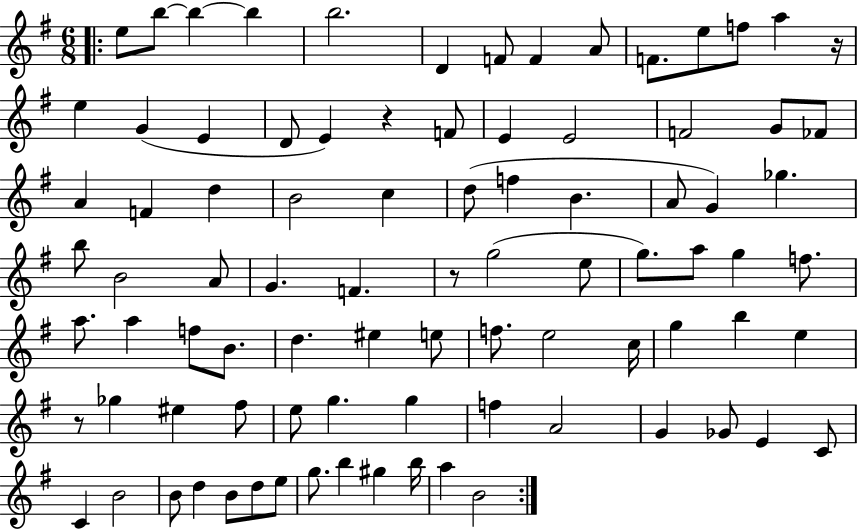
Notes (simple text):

E5/e B5/e B5/q B5/q B5/h. D4/q F4/e F4/q A4/e F4/e. E5/e F5/e A5/q R/s E5/q G4/q E4/q D4/e E4/q R/q F4/e E4/q E4/h F4/h G4/e Fb4/e A4/q F4/q D5/q B4/h C5/q D5/e F5/q B4/q. A4/e G4/q Gb5/q. B5/e B4/h A4/e G4/q. F4/q. R/e G5/h E5/e G5/e. A5/e G5/q F5/e. A5/e. A5/q F5/e B4/e. D5/q. E#5/q E5/e F5/e. E5/h C5/s G5/q B5/q E5/q R/e Gb5/q E#5/q F#5/e E5/e G5/q. G5/q F5/q A4/h G4/q Gb4/e E4/q C4/e C4/q B4/h B4/e D5/q B4/e D5/e E5/e G5/e. B5/q G#5/q B5/s A5/q B4/h